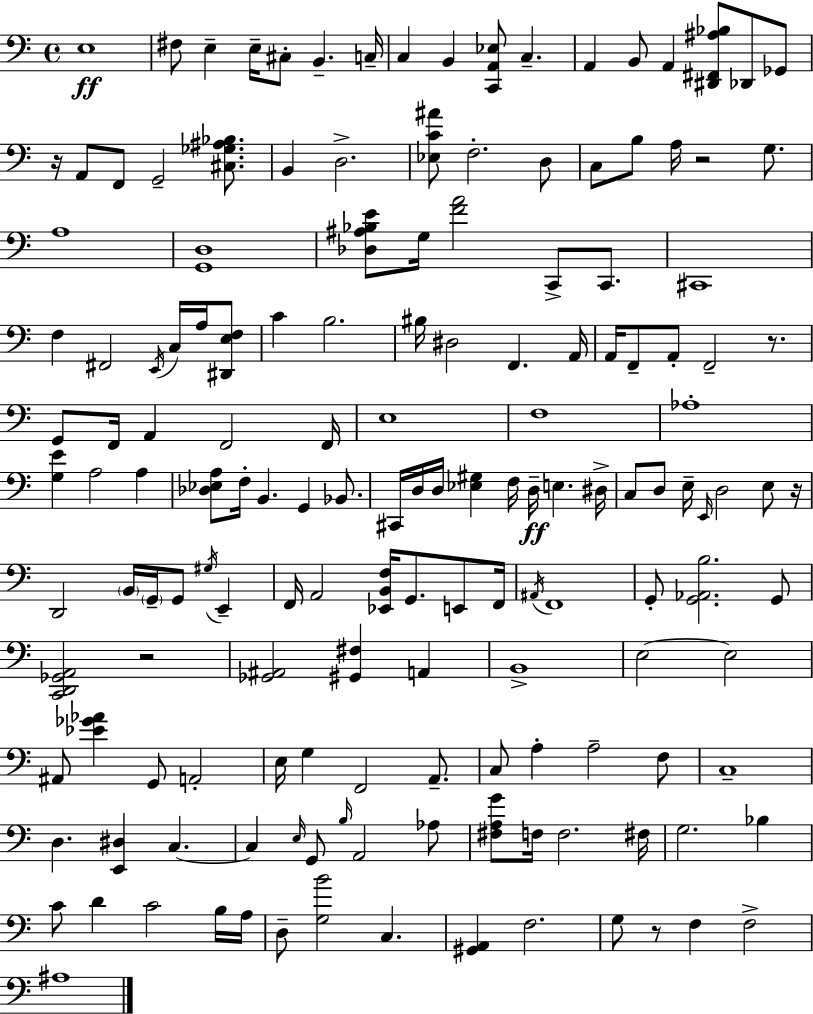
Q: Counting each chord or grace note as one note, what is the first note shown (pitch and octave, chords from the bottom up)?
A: E3